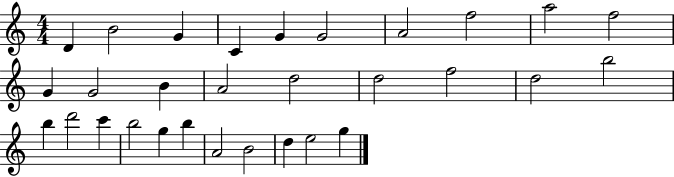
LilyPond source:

{
  \clef treble
  \numericTimeSignature
  \time 4/4
  \key c \major
  d'4 b'2 g'4 | c'4 g'4 g'2 | a'2 f''2 | a''2 f''2 | \break g'4 g'2 b'4 | a'2 d''2 | d''2 f''2 | d''2 b''2 | \break b''4 d'''2 c'''4 | b''2 g''4 b''4 | a'2 b'2 | d''4 e''2 g''4 | \break \bar "|."
}